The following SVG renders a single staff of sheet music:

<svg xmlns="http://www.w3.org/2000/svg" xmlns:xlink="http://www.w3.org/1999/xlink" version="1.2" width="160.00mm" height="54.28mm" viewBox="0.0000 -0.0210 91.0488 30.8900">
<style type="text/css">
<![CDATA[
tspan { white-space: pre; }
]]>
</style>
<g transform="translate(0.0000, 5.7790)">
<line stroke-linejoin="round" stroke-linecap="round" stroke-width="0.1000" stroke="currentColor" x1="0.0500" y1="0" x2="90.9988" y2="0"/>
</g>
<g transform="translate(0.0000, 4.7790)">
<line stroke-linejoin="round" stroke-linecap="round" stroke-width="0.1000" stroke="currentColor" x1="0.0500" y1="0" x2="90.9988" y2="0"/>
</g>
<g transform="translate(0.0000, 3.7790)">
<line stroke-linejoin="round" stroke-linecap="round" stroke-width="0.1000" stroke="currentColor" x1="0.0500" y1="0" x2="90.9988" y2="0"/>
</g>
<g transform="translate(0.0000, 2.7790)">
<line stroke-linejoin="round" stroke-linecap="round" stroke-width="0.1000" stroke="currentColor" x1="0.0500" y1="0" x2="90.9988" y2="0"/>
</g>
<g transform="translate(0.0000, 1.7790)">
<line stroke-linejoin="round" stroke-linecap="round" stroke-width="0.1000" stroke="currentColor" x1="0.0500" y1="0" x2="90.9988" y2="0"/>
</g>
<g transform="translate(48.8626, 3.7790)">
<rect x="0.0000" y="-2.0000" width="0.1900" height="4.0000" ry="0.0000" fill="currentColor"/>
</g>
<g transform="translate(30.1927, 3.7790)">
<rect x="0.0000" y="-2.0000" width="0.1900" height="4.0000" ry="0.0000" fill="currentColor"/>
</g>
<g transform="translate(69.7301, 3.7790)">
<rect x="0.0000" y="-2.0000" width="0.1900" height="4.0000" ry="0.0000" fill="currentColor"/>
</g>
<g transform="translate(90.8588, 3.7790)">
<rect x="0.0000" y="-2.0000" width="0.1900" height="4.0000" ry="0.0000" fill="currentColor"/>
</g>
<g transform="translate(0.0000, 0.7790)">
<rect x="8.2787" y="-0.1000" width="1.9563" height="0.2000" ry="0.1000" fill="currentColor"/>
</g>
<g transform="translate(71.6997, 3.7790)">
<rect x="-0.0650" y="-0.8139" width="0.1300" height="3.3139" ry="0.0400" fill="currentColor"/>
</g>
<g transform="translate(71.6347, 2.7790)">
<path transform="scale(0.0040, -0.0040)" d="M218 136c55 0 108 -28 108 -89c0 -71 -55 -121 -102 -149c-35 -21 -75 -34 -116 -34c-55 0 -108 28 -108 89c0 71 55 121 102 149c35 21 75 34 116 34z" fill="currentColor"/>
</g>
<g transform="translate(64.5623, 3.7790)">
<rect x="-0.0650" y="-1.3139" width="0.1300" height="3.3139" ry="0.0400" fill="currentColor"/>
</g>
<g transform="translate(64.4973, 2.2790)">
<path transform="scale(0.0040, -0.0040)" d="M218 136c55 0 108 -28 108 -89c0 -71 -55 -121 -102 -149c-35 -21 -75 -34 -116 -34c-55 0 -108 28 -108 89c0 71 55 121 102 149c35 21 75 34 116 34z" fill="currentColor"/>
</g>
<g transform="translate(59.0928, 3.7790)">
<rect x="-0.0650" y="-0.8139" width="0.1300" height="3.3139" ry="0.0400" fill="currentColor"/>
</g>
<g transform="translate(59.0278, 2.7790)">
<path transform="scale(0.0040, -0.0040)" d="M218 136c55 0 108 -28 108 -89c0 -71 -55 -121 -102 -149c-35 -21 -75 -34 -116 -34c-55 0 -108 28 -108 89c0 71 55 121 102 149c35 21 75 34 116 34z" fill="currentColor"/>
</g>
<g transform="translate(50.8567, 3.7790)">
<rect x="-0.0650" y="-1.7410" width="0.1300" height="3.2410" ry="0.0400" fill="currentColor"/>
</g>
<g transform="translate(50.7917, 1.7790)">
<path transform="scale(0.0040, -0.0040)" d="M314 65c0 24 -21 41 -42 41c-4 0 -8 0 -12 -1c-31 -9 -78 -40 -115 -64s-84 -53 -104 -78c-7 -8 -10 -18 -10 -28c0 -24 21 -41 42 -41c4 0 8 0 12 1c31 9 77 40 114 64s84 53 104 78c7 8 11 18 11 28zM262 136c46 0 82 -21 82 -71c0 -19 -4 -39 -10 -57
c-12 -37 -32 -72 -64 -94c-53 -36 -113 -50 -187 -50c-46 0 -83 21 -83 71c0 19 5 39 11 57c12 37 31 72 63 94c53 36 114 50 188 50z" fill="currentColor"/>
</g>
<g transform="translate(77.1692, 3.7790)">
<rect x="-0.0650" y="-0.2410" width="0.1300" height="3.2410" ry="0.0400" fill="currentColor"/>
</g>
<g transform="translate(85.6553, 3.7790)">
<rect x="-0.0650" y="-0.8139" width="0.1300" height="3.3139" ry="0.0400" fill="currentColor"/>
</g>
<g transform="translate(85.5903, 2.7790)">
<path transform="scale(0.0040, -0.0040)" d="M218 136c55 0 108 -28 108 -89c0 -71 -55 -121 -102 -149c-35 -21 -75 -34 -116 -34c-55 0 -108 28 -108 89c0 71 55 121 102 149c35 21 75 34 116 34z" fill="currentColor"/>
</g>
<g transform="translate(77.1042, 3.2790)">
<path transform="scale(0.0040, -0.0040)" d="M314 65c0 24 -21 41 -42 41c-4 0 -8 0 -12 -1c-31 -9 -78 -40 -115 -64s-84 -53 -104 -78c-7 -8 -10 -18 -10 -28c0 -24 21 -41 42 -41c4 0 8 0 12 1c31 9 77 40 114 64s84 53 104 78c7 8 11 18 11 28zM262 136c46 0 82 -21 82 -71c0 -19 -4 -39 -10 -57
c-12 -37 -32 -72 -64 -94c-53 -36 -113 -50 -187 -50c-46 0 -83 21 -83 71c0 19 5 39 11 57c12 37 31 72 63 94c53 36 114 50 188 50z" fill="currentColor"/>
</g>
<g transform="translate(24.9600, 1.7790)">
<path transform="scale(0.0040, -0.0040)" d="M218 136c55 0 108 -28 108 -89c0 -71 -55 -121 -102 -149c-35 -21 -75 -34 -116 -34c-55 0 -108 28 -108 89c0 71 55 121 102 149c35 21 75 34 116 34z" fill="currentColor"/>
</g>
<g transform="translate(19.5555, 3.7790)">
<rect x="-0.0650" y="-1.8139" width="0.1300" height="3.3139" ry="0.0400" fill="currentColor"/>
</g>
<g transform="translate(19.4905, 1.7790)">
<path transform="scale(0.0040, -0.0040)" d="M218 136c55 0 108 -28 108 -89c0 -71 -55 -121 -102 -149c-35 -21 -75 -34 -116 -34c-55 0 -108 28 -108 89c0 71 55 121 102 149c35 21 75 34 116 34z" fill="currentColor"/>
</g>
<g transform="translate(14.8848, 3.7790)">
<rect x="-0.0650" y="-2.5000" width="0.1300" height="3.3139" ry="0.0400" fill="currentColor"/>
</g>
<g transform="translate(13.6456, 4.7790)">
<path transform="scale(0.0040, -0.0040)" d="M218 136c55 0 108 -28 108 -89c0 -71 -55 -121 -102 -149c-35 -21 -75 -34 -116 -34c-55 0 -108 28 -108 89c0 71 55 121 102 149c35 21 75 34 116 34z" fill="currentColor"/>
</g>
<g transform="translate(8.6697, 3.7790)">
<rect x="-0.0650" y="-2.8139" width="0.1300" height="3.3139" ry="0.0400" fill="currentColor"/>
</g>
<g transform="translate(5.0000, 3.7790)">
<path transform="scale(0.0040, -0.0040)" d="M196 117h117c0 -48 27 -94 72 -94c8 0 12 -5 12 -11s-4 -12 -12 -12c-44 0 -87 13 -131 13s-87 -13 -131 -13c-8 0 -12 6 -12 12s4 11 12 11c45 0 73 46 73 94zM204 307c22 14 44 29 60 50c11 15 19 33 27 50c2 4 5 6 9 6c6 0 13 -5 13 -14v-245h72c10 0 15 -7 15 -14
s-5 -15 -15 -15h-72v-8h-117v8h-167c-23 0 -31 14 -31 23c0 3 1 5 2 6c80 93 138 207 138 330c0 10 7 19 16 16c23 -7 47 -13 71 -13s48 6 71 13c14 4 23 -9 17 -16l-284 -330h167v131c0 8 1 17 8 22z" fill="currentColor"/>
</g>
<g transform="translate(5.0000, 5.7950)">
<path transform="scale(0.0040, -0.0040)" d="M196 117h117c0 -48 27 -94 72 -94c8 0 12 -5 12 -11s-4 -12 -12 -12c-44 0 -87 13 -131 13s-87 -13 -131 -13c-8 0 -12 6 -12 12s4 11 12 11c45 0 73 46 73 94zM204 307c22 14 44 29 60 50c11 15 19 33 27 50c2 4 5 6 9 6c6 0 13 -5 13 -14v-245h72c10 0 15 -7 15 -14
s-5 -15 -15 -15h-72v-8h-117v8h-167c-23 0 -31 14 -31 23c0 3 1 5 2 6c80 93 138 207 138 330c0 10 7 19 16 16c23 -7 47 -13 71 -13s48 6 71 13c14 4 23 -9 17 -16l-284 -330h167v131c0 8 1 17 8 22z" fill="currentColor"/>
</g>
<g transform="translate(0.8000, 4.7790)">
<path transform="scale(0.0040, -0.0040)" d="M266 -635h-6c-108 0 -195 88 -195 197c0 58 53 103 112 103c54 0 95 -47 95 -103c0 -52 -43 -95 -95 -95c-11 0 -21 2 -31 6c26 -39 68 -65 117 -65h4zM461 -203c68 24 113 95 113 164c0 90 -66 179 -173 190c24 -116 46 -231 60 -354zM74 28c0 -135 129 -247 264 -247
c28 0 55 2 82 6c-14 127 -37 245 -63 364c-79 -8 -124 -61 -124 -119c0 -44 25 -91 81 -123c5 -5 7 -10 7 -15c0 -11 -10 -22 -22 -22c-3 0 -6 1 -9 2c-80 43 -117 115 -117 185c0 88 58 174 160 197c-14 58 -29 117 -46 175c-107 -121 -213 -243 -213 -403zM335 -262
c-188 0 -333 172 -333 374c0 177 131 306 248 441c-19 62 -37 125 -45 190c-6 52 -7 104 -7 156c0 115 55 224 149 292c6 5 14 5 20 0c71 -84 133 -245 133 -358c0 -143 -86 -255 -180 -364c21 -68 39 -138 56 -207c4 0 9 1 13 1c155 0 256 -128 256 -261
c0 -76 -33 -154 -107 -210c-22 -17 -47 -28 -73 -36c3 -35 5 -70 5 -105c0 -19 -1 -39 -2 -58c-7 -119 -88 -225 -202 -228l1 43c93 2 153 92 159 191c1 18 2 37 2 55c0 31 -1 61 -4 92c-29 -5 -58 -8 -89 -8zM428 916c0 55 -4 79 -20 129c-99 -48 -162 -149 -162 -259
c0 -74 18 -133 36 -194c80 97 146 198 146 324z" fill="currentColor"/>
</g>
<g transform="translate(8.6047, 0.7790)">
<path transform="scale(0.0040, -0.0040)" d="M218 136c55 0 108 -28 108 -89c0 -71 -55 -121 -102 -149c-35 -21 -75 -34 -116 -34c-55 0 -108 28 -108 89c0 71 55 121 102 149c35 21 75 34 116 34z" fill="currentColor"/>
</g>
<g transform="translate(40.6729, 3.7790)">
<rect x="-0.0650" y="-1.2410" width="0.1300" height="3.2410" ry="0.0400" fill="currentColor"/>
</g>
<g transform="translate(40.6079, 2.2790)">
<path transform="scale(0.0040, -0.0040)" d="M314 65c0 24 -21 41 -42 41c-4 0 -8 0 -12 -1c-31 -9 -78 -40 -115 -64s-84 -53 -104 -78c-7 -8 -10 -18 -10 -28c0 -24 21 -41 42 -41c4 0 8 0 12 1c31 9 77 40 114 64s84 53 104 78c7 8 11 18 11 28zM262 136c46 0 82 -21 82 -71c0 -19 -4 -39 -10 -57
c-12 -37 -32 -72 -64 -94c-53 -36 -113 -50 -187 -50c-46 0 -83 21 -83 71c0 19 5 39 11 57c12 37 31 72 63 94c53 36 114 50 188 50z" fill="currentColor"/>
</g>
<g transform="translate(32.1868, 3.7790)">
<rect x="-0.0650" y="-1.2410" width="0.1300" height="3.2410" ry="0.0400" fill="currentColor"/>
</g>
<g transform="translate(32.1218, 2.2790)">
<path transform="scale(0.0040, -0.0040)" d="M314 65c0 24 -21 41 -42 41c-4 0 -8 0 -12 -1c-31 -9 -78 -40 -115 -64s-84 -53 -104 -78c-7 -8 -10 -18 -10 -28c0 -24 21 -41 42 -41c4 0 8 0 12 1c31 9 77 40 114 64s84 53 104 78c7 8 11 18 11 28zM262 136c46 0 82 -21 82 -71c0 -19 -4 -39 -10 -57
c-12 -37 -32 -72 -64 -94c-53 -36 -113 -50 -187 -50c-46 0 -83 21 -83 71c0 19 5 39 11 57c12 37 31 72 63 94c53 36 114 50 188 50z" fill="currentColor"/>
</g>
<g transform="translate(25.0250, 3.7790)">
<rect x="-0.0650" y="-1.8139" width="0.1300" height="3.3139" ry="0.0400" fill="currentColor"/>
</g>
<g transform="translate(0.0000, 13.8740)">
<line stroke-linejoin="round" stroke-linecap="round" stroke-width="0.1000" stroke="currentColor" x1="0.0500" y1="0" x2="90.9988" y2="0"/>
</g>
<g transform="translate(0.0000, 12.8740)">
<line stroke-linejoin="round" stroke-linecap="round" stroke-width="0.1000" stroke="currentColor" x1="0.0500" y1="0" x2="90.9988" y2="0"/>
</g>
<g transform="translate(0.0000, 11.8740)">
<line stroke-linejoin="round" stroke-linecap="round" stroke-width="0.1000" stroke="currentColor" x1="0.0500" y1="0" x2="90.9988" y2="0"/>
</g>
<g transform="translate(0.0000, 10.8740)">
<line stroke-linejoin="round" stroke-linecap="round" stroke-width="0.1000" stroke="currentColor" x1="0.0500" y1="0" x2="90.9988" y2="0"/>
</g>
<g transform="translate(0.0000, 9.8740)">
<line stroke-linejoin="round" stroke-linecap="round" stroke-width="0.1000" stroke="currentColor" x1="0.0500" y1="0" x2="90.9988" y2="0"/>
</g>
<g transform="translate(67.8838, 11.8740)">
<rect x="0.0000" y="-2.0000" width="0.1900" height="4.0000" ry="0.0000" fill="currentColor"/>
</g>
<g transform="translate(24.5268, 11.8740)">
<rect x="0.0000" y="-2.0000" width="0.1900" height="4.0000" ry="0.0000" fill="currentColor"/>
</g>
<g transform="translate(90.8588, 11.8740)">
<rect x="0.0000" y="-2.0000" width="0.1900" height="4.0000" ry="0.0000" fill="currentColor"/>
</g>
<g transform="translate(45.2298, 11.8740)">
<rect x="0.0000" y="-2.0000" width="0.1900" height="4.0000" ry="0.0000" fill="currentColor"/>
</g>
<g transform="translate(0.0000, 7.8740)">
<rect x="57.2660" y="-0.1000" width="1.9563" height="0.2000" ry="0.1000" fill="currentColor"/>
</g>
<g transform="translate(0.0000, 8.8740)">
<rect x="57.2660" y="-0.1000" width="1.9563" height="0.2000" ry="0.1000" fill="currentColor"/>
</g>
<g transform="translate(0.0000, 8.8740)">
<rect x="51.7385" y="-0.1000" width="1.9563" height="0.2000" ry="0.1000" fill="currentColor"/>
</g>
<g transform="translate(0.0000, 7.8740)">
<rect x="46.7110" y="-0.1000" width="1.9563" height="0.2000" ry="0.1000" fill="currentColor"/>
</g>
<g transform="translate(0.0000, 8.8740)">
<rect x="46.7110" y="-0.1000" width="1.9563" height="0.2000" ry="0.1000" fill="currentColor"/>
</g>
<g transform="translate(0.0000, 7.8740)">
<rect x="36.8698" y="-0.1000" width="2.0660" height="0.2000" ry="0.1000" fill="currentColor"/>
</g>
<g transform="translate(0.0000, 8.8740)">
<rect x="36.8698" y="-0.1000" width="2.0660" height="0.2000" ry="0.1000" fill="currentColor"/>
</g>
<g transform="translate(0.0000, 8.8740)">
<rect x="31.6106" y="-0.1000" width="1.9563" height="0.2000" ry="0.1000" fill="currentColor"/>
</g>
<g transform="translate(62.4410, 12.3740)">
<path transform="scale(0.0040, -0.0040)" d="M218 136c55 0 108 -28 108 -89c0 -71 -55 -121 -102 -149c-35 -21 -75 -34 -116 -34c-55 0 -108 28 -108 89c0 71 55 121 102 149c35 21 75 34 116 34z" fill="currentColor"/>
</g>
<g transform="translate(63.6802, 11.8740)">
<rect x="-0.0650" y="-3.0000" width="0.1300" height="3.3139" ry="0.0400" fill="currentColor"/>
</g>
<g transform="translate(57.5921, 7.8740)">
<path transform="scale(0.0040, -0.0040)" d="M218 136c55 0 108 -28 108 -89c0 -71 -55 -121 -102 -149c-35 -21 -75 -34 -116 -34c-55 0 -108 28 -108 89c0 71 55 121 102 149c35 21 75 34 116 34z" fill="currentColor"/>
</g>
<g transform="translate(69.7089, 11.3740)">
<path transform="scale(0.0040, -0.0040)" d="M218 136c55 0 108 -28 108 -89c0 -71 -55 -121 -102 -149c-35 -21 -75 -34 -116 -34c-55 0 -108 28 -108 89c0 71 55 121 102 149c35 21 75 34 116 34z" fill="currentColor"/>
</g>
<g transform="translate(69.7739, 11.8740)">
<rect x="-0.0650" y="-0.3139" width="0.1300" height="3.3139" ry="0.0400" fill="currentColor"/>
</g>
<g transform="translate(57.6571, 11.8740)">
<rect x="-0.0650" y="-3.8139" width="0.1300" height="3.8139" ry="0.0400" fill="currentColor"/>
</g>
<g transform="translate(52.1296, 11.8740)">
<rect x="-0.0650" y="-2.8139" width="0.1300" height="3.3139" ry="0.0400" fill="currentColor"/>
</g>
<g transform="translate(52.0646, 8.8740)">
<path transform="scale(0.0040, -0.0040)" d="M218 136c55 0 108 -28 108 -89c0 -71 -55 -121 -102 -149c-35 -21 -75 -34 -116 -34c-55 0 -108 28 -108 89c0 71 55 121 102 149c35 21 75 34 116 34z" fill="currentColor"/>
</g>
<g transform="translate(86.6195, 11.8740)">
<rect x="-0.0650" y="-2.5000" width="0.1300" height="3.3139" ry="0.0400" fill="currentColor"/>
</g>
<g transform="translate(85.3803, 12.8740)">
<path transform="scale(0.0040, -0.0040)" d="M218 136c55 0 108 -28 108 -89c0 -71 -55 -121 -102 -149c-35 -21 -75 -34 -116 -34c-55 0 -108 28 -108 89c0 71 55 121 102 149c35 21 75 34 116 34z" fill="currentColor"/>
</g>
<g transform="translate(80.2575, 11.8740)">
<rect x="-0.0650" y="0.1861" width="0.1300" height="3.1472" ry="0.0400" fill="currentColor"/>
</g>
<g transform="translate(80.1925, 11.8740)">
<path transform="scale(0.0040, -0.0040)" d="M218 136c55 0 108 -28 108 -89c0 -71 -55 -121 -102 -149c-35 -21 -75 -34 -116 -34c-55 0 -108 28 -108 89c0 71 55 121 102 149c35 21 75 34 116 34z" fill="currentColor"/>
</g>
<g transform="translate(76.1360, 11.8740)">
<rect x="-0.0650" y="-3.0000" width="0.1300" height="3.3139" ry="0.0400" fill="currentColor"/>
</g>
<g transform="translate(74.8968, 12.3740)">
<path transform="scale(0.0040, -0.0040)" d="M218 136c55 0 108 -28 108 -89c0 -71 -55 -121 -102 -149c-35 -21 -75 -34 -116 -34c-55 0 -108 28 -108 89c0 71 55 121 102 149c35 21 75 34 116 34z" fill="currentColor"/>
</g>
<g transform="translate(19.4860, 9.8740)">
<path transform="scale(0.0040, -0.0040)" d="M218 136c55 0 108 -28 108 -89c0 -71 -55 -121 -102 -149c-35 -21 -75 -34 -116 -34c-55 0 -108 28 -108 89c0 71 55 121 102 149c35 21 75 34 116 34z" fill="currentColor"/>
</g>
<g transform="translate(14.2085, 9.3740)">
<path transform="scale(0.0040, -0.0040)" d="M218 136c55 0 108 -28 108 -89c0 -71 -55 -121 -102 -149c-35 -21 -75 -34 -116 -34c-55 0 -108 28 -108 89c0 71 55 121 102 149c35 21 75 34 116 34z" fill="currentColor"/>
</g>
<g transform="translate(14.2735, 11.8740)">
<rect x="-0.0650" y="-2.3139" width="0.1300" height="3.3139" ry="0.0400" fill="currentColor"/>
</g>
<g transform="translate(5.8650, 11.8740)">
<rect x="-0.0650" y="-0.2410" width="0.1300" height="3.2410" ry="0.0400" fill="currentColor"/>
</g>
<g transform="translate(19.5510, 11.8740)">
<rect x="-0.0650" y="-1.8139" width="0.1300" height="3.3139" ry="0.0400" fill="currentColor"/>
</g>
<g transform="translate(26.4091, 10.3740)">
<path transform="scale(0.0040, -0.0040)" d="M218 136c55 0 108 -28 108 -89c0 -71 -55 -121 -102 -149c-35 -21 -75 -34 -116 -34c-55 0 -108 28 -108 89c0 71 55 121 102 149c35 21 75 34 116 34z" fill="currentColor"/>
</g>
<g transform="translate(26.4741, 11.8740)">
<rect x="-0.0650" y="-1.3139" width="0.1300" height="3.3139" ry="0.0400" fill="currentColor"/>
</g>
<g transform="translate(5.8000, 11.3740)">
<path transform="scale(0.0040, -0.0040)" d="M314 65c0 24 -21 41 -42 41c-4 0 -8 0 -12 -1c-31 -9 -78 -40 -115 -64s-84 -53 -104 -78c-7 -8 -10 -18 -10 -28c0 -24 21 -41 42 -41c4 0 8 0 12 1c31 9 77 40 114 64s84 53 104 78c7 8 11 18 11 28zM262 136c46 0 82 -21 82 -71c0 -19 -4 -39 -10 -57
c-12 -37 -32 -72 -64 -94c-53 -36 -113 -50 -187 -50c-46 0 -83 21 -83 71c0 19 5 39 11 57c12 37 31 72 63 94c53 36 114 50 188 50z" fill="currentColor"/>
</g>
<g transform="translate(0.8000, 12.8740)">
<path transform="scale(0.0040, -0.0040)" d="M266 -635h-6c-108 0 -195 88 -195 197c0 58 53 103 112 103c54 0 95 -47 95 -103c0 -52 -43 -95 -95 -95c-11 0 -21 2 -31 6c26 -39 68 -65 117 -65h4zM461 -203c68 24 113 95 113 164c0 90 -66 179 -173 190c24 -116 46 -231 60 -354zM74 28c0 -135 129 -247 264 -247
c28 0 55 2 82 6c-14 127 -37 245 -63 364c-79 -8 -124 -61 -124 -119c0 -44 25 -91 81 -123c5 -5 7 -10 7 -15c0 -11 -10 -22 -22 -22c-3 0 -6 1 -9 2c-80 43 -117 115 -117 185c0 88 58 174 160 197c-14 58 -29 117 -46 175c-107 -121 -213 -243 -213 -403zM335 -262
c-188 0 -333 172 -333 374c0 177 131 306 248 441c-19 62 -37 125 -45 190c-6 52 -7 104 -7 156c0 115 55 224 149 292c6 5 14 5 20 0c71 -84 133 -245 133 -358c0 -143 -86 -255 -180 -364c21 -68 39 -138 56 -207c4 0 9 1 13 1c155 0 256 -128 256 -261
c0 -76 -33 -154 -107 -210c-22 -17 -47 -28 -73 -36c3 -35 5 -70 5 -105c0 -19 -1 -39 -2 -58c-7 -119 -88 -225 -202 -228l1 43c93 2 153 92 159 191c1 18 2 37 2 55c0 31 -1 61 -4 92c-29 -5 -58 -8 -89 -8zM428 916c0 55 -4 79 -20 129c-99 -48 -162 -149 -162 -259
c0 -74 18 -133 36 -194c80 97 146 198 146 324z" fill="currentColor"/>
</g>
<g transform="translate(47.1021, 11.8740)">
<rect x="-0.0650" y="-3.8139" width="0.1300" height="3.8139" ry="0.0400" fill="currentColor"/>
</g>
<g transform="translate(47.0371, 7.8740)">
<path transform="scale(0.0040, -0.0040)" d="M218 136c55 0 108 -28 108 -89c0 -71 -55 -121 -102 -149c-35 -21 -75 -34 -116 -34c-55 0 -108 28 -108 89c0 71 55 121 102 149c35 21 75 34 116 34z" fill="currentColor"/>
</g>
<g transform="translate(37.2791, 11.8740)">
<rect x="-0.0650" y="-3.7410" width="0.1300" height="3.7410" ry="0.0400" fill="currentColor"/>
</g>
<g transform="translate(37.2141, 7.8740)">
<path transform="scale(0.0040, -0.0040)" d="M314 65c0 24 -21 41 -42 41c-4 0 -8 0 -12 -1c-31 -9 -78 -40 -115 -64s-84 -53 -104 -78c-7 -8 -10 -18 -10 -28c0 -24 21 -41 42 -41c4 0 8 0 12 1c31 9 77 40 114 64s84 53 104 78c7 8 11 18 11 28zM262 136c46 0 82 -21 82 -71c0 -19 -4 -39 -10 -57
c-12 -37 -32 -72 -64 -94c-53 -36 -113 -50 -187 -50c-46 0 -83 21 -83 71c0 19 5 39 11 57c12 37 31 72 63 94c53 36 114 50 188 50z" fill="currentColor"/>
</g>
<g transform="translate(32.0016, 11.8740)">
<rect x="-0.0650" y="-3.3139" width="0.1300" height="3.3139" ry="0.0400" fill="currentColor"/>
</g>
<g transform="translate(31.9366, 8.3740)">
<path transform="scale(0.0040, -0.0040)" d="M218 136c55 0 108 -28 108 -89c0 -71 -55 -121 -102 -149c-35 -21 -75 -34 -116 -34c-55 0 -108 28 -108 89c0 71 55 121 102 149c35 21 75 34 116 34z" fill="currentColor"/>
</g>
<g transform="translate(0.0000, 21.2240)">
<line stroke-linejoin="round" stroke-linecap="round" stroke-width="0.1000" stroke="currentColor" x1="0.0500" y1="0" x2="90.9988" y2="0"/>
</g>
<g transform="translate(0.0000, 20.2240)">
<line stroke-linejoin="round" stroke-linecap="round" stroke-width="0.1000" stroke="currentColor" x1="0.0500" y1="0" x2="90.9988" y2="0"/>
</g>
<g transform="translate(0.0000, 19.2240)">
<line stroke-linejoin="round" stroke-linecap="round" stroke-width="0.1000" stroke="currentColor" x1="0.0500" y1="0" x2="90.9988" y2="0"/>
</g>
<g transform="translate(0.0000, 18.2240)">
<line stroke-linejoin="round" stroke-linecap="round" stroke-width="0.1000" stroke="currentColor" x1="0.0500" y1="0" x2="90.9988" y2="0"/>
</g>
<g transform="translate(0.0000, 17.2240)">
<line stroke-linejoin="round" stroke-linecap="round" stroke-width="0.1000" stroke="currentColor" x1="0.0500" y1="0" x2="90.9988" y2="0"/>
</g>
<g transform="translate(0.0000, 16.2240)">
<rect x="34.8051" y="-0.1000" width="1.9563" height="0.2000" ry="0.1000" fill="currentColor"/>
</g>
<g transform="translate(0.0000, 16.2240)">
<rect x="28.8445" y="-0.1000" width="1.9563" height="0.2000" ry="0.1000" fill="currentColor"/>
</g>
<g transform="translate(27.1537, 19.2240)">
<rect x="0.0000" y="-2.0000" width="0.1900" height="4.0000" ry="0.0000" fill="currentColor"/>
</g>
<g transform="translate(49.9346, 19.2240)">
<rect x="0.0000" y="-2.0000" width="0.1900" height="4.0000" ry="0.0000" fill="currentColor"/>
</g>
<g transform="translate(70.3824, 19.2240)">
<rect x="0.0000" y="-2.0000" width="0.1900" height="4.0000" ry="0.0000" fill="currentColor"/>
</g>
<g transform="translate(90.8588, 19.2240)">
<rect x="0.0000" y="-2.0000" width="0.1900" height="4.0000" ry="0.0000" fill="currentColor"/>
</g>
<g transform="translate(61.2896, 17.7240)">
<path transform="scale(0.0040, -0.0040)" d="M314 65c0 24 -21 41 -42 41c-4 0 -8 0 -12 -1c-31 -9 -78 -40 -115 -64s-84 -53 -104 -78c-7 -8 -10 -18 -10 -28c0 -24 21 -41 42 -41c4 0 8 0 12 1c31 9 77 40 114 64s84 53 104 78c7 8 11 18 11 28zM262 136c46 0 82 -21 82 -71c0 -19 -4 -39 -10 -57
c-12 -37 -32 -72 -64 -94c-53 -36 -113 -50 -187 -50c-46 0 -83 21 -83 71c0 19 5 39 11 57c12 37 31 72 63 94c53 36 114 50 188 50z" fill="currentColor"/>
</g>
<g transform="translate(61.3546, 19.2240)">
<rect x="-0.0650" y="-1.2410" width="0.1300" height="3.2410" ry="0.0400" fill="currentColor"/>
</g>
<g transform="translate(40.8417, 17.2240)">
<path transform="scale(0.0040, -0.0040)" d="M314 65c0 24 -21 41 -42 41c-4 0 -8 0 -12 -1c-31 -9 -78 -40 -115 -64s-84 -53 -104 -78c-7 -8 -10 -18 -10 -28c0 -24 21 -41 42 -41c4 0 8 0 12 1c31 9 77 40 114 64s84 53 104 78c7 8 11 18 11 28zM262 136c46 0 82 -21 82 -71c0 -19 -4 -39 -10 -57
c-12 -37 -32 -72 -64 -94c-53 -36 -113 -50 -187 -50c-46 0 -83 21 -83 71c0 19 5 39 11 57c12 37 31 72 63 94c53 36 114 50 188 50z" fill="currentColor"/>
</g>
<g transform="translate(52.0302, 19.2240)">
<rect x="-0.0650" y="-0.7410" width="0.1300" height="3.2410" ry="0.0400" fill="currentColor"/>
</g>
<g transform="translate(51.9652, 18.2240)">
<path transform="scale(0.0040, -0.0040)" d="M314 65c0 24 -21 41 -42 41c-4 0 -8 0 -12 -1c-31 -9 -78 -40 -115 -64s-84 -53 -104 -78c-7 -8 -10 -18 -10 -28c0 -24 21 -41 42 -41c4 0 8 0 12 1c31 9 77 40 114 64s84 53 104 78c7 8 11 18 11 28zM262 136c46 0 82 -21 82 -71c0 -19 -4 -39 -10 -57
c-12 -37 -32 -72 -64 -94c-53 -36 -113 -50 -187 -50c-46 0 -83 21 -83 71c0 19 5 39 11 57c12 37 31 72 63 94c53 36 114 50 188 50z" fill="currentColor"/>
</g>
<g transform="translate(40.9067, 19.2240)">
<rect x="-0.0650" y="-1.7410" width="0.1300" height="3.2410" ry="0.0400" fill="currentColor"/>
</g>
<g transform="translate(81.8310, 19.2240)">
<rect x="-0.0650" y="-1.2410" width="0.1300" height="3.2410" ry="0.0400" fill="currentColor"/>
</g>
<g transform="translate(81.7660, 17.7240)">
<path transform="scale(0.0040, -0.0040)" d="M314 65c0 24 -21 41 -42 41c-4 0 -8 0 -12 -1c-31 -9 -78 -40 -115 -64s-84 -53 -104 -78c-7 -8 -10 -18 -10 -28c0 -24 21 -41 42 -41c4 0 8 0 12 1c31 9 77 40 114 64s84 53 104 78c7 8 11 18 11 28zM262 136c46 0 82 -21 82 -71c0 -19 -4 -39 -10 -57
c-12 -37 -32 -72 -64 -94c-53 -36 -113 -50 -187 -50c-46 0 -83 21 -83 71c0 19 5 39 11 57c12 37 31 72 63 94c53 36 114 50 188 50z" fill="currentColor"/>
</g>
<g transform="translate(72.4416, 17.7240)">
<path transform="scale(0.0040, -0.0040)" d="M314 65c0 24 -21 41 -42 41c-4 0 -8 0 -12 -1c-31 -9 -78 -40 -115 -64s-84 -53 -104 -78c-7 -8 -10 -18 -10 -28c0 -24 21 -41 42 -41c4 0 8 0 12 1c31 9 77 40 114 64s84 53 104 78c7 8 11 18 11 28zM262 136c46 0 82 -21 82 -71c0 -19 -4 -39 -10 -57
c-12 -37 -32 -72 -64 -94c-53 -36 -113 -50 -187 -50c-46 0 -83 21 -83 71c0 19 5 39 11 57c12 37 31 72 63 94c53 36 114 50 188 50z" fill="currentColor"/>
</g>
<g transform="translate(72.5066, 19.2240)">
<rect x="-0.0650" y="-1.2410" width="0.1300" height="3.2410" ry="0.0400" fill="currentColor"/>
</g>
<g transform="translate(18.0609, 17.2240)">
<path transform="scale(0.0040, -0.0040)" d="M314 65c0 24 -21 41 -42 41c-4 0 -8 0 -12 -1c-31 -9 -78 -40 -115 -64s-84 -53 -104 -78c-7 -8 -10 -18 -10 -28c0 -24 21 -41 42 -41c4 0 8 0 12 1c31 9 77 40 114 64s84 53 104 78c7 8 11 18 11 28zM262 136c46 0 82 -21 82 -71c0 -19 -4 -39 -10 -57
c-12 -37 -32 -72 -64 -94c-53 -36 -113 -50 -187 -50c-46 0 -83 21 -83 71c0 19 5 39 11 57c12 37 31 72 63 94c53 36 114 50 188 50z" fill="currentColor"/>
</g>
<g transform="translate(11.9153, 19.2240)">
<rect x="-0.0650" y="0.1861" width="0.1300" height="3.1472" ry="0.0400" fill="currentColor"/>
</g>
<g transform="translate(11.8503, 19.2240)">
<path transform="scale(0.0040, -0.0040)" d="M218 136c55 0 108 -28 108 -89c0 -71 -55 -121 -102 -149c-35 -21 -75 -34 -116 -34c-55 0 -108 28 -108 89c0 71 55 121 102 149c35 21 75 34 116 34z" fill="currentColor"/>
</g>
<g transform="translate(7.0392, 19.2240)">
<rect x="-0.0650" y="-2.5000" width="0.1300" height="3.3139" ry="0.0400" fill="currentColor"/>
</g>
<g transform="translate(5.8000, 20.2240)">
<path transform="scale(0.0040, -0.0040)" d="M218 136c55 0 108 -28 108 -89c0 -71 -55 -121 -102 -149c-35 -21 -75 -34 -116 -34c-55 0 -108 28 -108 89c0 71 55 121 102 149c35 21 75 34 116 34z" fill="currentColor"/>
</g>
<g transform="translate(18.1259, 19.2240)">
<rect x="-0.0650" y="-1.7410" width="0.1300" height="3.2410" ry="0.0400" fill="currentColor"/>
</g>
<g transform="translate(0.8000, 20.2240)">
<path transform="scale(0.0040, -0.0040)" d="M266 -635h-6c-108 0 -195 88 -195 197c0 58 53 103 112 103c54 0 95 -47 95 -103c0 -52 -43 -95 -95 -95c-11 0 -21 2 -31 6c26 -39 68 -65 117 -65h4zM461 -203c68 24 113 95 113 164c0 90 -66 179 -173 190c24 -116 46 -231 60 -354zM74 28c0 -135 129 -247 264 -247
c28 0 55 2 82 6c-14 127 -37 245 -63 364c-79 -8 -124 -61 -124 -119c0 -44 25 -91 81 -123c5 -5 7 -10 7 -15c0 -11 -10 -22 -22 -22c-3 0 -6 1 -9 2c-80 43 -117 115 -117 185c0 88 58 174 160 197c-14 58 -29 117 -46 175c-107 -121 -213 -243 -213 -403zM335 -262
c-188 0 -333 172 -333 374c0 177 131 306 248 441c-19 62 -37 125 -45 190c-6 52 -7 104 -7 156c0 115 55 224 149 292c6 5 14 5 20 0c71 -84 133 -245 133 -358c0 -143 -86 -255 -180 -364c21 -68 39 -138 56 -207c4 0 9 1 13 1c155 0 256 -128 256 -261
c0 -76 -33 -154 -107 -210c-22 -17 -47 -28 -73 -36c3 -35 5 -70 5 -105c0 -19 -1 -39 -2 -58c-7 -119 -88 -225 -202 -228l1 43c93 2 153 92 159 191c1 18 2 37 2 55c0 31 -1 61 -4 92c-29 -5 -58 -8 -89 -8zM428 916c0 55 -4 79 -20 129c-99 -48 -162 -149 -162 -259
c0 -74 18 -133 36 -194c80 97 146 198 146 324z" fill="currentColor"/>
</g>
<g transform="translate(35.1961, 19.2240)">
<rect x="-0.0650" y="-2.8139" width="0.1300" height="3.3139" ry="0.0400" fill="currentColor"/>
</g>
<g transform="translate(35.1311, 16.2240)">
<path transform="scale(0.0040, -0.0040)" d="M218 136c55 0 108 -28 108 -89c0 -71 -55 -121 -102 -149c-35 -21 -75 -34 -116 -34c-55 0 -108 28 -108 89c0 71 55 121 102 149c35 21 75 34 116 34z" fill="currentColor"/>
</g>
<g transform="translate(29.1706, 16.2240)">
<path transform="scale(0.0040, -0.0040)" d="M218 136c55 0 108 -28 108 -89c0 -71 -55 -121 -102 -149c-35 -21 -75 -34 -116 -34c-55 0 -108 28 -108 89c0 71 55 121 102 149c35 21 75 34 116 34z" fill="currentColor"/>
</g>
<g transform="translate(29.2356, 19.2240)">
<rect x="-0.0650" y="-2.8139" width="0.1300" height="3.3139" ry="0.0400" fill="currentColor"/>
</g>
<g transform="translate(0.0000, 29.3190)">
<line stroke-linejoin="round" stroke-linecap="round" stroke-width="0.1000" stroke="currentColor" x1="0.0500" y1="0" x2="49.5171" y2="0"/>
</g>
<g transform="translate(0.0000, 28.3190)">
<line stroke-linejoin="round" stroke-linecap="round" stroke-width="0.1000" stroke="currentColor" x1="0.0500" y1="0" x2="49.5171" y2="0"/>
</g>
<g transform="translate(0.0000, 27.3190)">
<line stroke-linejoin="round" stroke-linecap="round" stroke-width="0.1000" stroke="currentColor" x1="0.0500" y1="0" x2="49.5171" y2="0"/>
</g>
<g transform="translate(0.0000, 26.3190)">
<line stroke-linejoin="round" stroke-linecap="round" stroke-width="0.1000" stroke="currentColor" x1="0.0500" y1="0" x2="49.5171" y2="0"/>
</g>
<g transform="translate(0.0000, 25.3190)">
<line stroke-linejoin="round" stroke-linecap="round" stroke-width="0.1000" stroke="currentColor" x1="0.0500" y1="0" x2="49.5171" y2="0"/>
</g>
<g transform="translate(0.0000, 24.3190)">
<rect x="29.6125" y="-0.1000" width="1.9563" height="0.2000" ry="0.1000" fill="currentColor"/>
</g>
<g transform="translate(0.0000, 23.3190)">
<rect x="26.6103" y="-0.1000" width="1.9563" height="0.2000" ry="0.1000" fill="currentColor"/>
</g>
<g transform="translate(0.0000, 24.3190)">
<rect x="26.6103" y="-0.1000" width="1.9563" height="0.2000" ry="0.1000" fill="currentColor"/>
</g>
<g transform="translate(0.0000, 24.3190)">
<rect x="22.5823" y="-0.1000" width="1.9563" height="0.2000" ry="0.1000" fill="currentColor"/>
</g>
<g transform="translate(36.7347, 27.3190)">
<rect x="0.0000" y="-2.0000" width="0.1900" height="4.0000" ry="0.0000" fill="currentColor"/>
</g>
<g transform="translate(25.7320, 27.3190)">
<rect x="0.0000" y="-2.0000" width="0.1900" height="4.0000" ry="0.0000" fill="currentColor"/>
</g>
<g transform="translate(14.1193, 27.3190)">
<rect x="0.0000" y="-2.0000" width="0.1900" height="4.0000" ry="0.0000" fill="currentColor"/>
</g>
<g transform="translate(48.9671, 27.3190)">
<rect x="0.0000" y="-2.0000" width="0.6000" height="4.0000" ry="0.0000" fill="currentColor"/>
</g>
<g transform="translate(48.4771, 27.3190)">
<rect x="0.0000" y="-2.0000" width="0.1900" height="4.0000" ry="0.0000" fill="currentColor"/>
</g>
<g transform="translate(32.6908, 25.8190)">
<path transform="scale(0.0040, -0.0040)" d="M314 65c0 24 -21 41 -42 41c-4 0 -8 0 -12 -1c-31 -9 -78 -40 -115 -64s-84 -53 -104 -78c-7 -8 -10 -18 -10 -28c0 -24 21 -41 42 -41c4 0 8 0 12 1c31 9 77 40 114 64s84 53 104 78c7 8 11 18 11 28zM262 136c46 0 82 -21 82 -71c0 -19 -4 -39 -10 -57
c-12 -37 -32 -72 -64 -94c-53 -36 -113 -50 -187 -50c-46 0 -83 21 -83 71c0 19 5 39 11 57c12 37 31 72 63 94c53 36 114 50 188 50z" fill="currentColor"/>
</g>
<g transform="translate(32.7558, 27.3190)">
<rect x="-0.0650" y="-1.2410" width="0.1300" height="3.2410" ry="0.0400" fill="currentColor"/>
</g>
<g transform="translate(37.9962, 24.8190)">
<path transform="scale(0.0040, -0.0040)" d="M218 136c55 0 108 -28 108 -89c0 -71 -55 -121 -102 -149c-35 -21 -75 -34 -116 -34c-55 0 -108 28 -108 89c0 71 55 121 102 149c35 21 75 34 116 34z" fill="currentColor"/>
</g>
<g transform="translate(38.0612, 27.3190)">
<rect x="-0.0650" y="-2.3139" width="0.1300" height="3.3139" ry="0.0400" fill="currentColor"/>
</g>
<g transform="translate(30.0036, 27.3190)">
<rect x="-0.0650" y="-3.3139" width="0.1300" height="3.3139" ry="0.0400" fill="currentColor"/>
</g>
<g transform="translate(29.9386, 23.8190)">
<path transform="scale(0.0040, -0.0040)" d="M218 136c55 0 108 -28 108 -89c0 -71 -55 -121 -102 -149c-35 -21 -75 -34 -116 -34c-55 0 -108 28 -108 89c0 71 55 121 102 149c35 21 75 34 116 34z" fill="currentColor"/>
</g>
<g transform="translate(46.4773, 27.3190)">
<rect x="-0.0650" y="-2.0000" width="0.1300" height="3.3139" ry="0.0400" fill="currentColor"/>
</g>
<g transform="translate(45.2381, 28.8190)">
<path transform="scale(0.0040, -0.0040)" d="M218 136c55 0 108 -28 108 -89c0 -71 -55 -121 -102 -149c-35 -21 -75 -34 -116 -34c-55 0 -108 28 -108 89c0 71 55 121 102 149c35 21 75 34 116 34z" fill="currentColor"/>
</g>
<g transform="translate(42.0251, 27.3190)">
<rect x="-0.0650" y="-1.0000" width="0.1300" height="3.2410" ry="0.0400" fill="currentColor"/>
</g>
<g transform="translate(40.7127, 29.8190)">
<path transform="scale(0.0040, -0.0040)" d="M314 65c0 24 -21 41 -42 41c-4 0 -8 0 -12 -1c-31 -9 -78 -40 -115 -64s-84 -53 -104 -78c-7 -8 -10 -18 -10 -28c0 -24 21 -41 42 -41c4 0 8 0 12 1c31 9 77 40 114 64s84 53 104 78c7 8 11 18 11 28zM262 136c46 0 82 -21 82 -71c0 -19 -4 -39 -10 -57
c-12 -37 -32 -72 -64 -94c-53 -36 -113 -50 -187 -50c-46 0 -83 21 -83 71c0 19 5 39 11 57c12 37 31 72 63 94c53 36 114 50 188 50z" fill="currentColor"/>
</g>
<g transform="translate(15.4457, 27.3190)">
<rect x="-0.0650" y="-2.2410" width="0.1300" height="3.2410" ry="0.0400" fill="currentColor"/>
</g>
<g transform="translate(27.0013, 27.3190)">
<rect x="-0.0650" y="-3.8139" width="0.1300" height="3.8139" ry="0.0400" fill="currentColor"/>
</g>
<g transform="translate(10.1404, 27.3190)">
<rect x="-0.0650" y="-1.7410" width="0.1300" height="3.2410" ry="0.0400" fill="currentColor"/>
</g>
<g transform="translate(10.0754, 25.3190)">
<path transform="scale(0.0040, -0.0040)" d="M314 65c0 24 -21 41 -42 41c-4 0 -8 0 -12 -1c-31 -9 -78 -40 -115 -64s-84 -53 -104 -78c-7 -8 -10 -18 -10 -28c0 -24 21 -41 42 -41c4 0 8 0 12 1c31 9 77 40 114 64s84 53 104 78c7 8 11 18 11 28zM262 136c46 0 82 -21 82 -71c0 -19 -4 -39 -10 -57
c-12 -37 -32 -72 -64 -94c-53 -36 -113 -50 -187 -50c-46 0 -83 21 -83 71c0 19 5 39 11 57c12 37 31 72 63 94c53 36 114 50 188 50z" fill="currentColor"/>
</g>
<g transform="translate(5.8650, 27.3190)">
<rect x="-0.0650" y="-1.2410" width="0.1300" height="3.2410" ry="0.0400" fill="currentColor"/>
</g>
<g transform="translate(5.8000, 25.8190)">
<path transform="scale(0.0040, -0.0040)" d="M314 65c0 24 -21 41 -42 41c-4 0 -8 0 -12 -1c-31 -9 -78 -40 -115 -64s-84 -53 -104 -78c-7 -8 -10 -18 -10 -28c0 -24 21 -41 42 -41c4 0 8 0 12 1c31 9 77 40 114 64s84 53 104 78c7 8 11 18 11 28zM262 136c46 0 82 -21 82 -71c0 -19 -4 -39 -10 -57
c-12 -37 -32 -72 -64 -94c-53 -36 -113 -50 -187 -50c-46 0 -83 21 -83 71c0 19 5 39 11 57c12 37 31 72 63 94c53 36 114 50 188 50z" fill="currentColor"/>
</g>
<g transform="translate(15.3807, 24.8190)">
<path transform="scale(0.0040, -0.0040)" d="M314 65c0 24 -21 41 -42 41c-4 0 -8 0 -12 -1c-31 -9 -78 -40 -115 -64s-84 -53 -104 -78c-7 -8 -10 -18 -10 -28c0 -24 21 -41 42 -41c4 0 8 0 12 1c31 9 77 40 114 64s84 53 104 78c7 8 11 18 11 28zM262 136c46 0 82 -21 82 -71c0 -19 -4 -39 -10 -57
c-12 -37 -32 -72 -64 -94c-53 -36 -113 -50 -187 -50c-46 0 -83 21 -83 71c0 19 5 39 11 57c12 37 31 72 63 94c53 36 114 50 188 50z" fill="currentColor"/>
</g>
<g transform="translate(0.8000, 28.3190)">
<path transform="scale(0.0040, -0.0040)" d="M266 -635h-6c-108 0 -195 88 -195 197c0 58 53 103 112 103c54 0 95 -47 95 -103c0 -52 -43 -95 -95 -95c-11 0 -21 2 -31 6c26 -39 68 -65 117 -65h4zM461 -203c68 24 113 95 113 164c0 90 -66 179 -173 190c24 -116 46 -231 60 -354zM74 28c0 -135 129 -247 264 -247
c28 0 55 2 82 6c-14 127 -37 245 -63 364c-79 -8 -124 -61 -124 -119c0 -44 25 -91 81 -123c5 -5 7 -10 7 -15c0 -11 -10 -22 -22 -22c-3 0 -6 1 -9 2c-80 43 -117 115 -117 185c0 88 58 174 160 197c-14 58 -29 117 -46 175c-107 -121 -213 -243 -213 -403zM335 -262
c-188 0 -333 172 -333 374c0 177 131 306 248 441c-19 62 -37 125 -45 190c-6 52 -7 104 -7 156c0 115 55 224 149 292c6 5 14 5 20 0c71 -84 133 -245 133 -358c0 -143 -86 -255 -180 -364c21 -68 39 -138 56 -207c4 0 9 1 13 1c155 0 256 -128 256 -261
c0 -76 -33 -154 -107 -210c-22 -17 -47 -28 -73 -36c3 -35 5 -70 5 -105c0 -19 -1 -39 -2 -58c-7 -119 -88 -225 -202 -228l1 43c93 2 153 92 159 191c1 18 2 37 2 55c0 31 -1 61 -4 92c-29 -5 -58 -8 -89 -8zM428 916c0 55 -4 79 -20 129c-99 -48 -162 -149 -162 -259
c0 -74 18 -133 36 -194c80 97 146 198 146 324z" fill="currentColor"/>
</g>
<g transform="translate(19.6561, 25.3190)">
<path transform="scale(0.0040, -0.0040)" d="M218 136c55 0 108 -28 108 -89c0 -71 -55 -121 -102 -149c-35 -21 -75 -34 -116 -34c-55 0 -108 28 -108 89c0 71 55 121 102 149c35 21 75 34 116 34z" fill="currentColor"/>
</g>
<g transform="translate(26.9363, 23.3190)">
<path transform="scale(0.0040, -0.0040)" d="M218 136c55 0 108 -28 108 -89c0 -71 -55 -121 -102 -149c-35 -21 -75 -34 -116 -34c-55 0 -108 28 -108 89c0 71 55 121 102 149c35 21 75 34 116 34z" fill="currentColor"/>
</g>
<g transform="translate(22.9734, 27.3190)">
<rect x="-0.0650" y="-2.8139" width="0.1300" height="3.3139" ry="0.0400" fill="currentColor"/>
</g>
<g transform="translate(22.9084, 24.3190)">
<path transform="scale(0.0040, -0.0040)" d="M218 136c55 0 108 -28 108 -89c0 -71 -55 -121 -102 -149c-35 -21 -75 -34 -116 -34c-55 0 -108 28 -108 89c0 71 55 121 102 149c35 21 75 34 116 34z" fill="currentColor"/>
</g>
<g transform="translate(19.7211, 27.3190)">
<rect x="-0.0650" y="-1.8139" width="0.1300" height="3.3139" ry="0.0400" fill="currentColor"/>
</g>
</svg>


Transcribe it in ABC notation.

X:1
T:
M:4/4
L:1/8
K:C
a2 G2 f2 f2 | e4 e4 | f4 d2 e2 | d2 c4 d2 |
c4 g2 f2 | e2 b2 c'4 | c'2 a2 c'2 A2 | c2 A2 B2 G2 |
G2 B2 f4 | a2 a2 f4 | d4 e4 | e4 e4 |
e4 f4 | g4 f2 a2 | c'2 b2 e4 | g2 D4 F2 |]